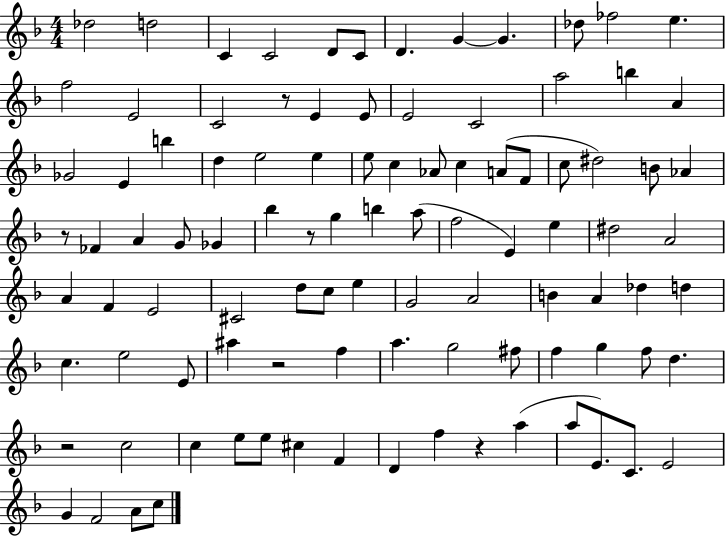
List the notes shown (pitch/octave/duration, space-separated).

Db5/h D5/h C4/q C4/h D4/e C4/e D4/q. G4/q G4/q. Db5/e Fb5/h E5/q. F5/h E4/h C4/h R/e E4/q E4/e E4/h C4/h A5/h B5/q A4/q Gb4/h E4/q B5/q D5/q E5/h E5/q E5/e C5/q Ab4/e C5/q A4/e F4/e C5/e D#5/h B4/e Ab4/q R/e Fb4/q A4/q G4/e Gb4/q Bb5/q R/e G5/q B5/q A5/e F5/h E4/q E5/q D#5/h A4/h A4/q F4/q E4/h C#4/h D5/e C5/e E5/q G4/h A4/h B4/q A4/q Db5/q D5/q C5/q. E5/h E4/e A#5/q R/h F5/q A5/q. G5/h F#5/e F5/q G5/q F5/e D5/q. R/h C5/h C5/q E5/e E5/e C#5/q F4/q D4/q F5/q R/q A5/q A5/e E4/e. C4/e. E4/h G4/q F4/h A4/e C5/e